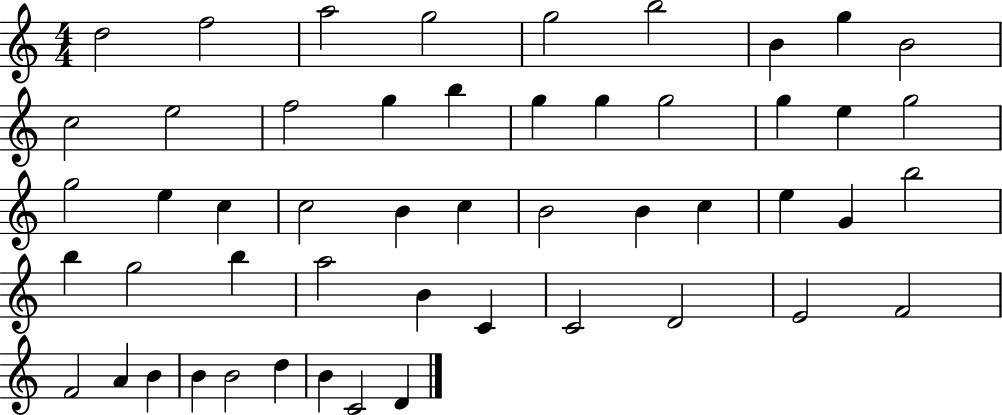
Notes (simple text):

D5/h F5/h A5/h G5/h G5/h B5/h B4/q G5/q B4/h C5/h E5/h F5/h G5/q B5/q G5/q G5/q G5/h G5/q E5/q G5/h G5/h E5/q C5/q C5/h B4/q C5/q B4/h B4/q C5/q E5/q G4/q B5/h B5/q G5/h B5/q A5/h B4/q C4/q C4/h D4/h E4/h F4/h F4/h A4/q B4/q B4/q B4/h D5/q B4/q C4/h D4/q